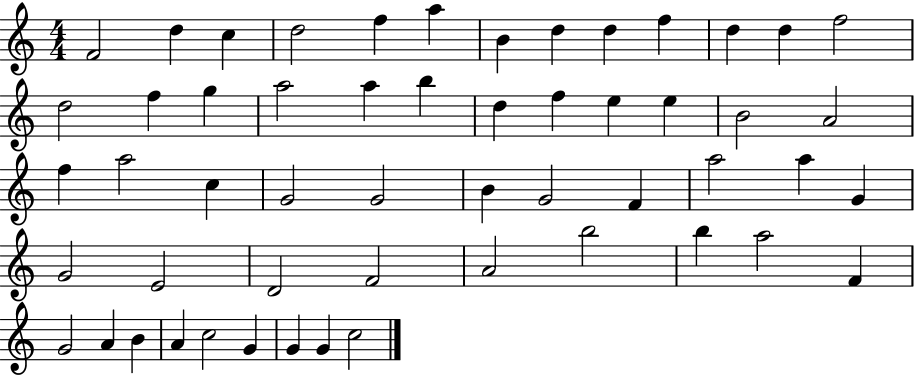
F4/h D5/q C5/q D5/h F5/q A5/q B4/q D5/q D5/q F5/q D5/q D5/q F5/h D5/h F5/q G5/q A5/h A5/q B5/q D5/q F5/q E5/q E5/q B4/h A4/h F5/q A5/h C5/q G4/h G4/h B4/q G4/h F4/q A5/h A5/q G4/q G4/h E4/h D4/h F4/h A4/h B5/h B5/q A5/h F4/q G4/h A4/q B4/q A4/q C5/h G4/q G4/q G4/q C5/h